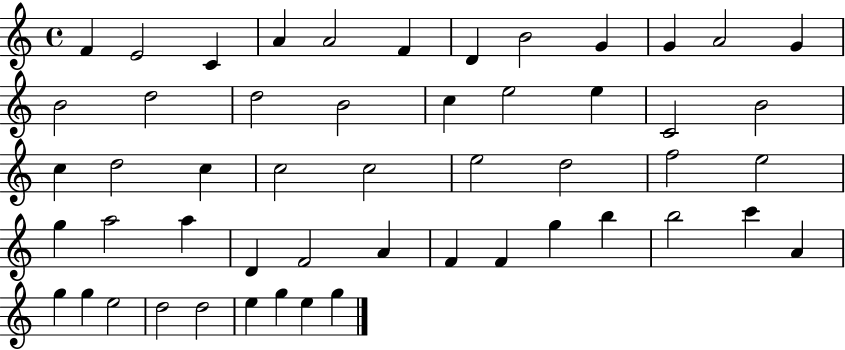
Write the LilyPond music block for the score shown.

{
  \clef treble
  \time 4/4
  \defaultTimeSignature
  \key c \major
  f'4 e'2 c'4 | a'4 a'2 f'4 | d'4 b'2 g'4 | g'4 a'2 g'4 | \break b'2 d''2 | d''2 b'2 | c''4 e''2 e''4 | c'2 b'2 | \break c''4 d''2 c''4 | c''2 c''2 | e''2 d''2 | f''2 e''2 | \break g''4 a''2 a''4 | d'4 f'2 a'4 | f'4 f'4 g''4 b''4 | b''2 c'''4 a'4 | \break g''4 g''4 e''2 | d''2 d''2 | e''4 g''4 e''4 g''4 | \bar "|."
}